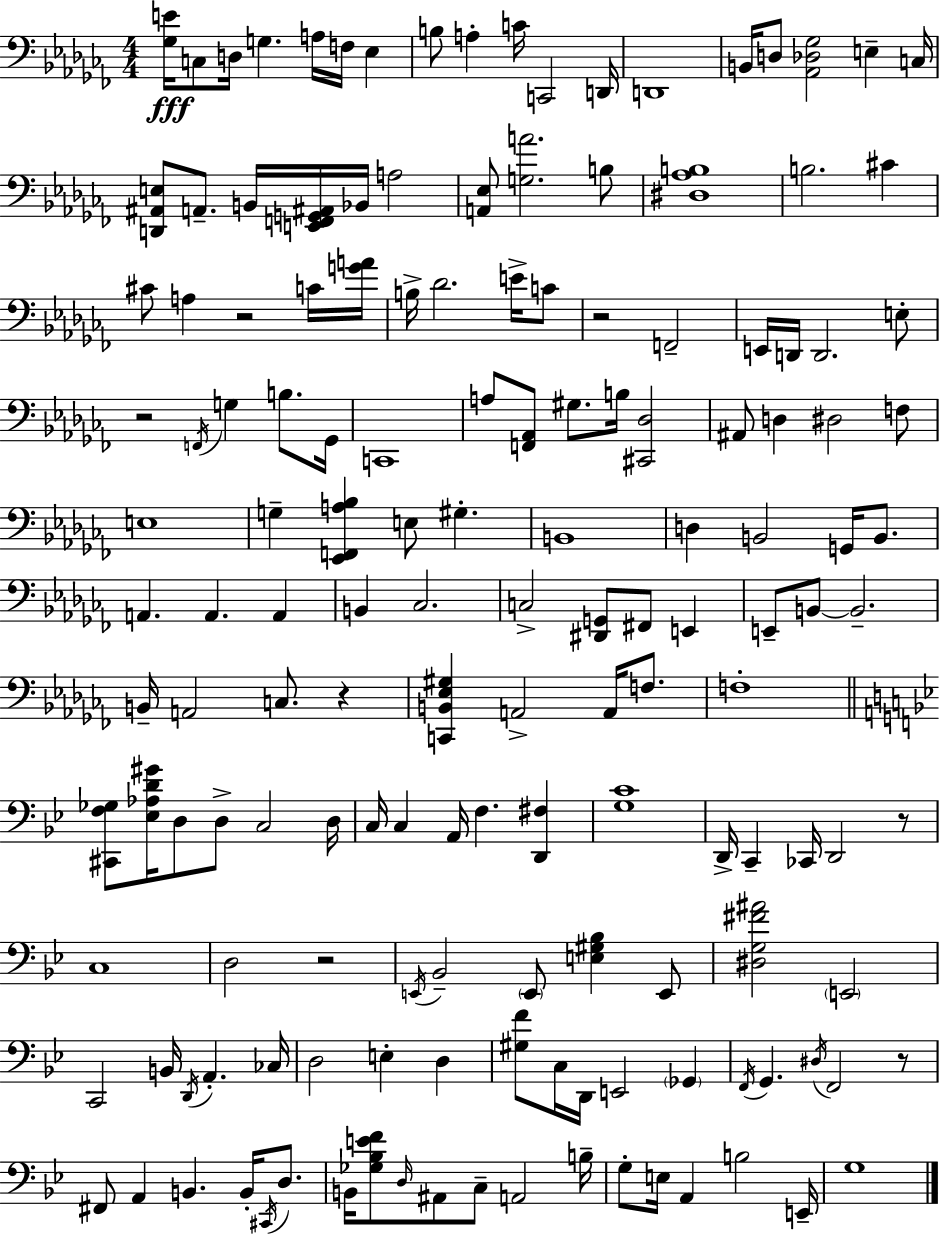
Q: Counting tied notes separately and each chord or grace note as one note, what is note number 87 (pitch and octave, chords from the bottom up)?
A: F3